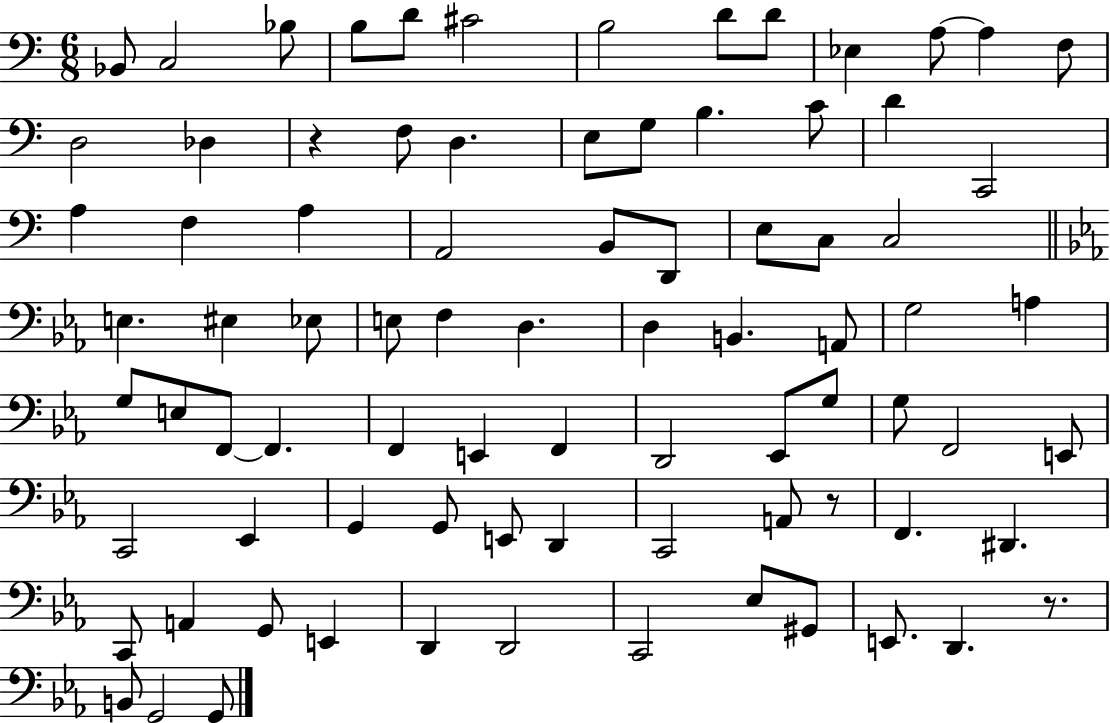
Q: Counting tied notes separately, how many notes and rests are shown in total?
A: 83